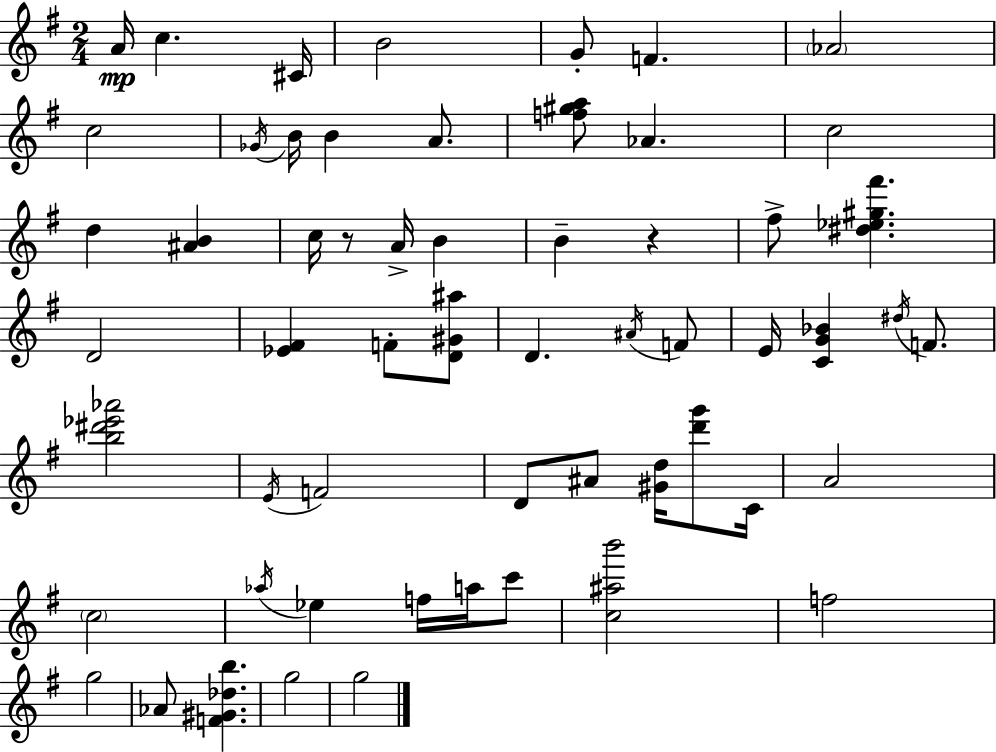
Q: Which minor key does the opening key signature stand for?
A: E minor